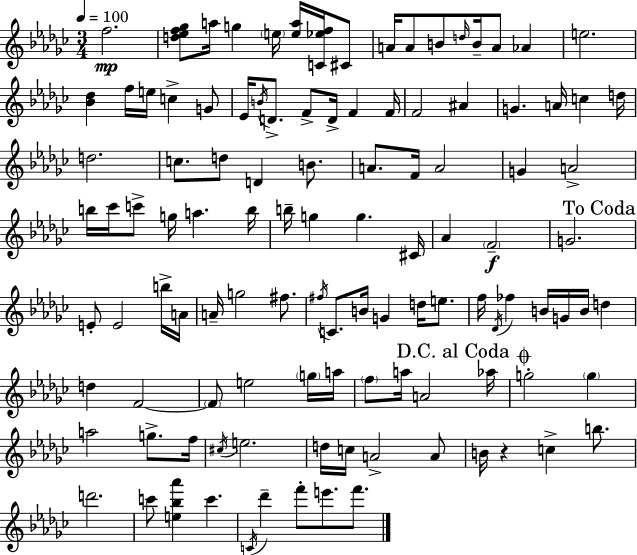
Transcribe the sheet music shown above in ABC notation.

X:1
T:
M:3/4
L:1/8
Q:1/4=100
K:Ebm
!mp!f6 | [=defg] =a/2 =g2 =e/2 [=e=a]/2 [=C_ef]/2 ^C | =A/2 =A =B {=d/2} !tenuto!=B/2 =A _A2 | =e6 |
[Bd]2 f/2 =e/2 !accent!=c2 =G | E/2 {/=B/2} !accent!=D3/2 !accent!F !accent!=D/2 F2 F/2 | F4 ^A2 | =G3 =A/2 =c2 =d/2 |
=d6 | =c3/2 =d =D2 =B3/2 | =A3/2 F/2 =A4 | =G2 !accent!=A4 |
=b/2 c'/2 !accent!=c' =g/2 =a3 =b/2 | !tenuto!=b/2 =g2 =g3 ^C/2 | A2 !f!!tenuto!F4 | =G6 "^To Coda"|
.=E =E4 !accent!=b/2 =A/2 | !tenuto!=A/2 =g4 ^f3/2 | {/^f/2} =C3/2 =B/2 =G2 =d/2 =e3/2 | f/2 {/D/2} _f2 =B/2 =G/2 =B/2 =d2 |
=d2 F4- | F =e4 =g/2 =a/2 | f =a/2 =A4 _a/2 "^D.C. al Coda"| !coda!.=g4 =g2 |
=a4 !accent!=g3/2 f/2 | {/^c/2} =e6 | =d/2 =c/2 !accent!=A4 =A | =B/2 z2 !accent!=c2 =b3/2 |
=d'6 | =c' [=eba']2 =c'3 | {/=C/2} !tenuto!d'2 .f' =e'3/2 f'3/2 |]